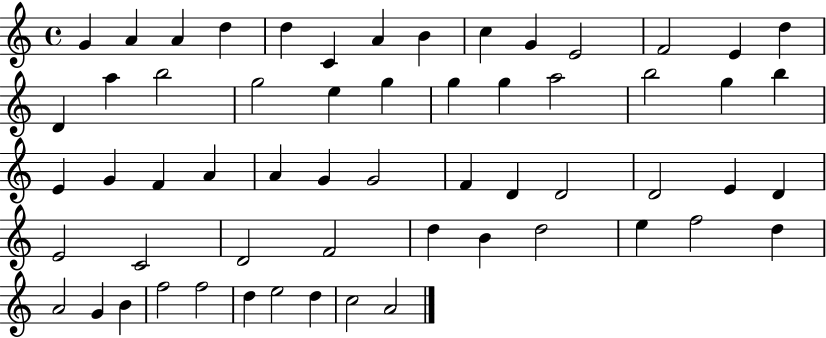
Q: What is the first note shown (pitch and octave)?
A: G4